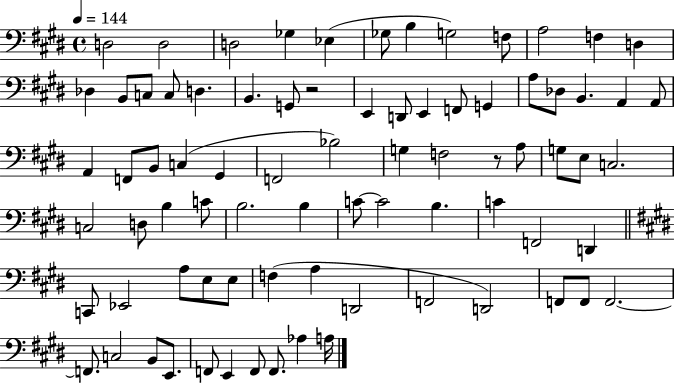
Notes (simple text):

D3/h D3/h D3/h Gb3/q Eb3/q Gb3/e B3/q G3/h F3/e A3/h F3/q D3/q Db3/q B2/e C3/e C3/e D3/q. B2/q. G2/e R/h E2/q D2/e E2/q F2/e G2/q A3/e Db3/e B2/q. A2/q A2/e A2/q F2/e B2/e C3/q G#2/q F2/h Bb3/h G3/q F3/h R/e A3/e G3/e E3/e C3/h. C3/h D3/e B3/q C4/e B3/h. B3/q C4/e C4/h B3/q. C4/q F2/h D2/q C2/e Eb2/h A3/e E3/e E3/e F3/q A3/q D2/h F2/h D2/h F2/e F2/e F2/h. F2/e. C3/h B2/e E2/e. F2/e E2/q F2/e F2/e. Ab3/q A3/s